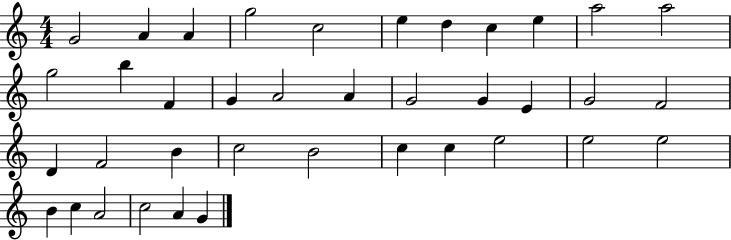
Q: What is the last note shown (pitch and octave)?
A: G4